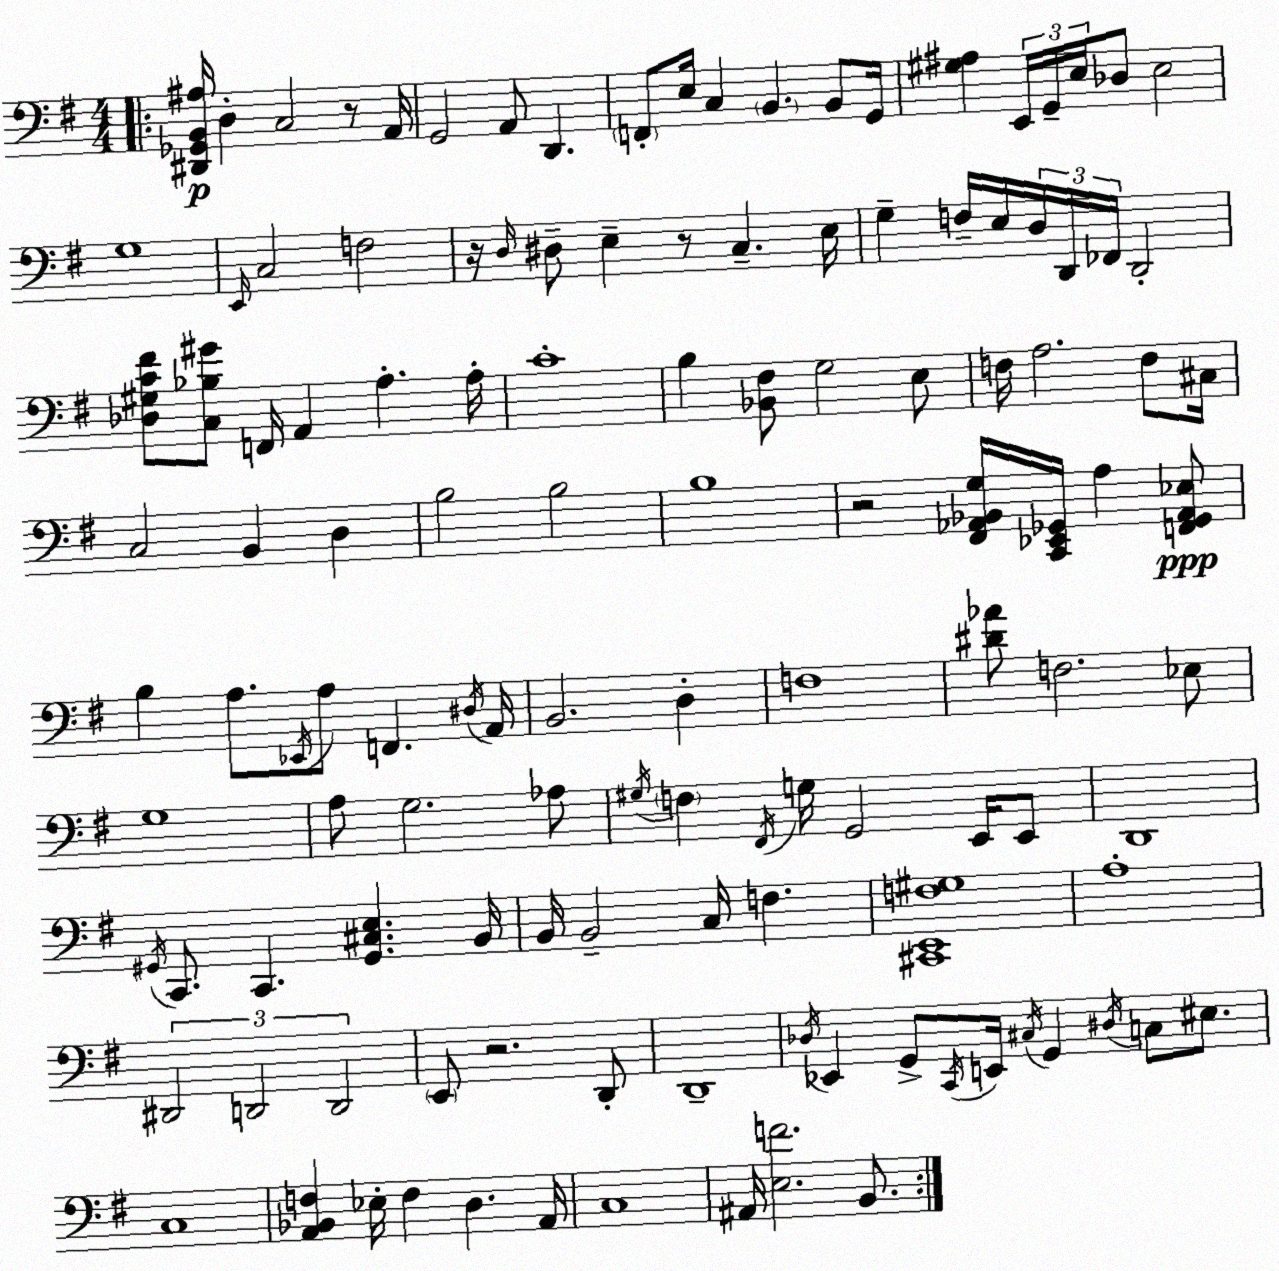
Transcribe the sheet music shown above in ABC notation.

X:1
T:
M:4/4
L:1/8
K:Em clef=bass
|: !p![^D,,_G,,B,,^A,]/2 .=D,2 C,4 z =A,,/2 | G,,4 A,, D,,3 | .=F,, E,/2 C,2 B,,3 B,, G,,/2 | [^G,^A,]2 (3E,,/2 !tenuto!=G,,/2 E,/2 _D, E,4 |
G,8 | {E,,/2} C,4 =F,4 | z/2 {D,/2} !tenuto!^D, !tenuto!E,2 z !tenuto!C,3 E,/2 | !tenuto!G,2 !tenuto!=F,/2 E,/2 (3D,/2 D,,/2 _F,,/2 .D,,4 |
[_D,^G,CF] [C,_B,^G] =F,,/2 A,,2 .A,3 .A,/2 | .C8 | B,2 [_B,,F,] G,4 E, | =F,/2 A,6 =F, ^C,/2 |
C,4 B,,2 D,2 | B,4 B,4 | B,8 | z4 [F,,_A,,_B,,G,]/2 [C,,_E,,_G,,]/2 =A,2 !ppp![=F,,_G,,_A,,_E,] |
B,2 A,3/2 {/_E,,/2} A, =F,,3 {/^D,/2} A,,/2 | B,,6 .D,2 | =F,8 | [^D_A] =F,6 _E, |
G,8 | A, G,6 _A, | {/^G,/2} =F,2 {/^F,,/2} =G,/2 =G,,4 E,,/2 E,, | D,,8 |
{/^G,,/2} C,,3/2 C,,3 [^G,,^C,E,]3 B,,/2 | B,,/2 !tenuto!B,,4 C,/2 =F,3 | [^C,,E,,=F,^G,]8 | .A,8 |
(3^D,,4 =D,,4 =D,,4 | E,, z6 .D,, | !tenuto!D,,8 | {/_D,/2} _E,,2 !accent!G,, {/C,,/2} =E,,/2 {/^C,/2} G,,2 {/^D,/2} =C, ^E,3/2 |
C,8 | [A,,_B,,=F,]2 ._E,/2 =F,2 D,3 A,,/2 | C,8 | ^A,,/2 [E,=F]6 B,,3/2 :|